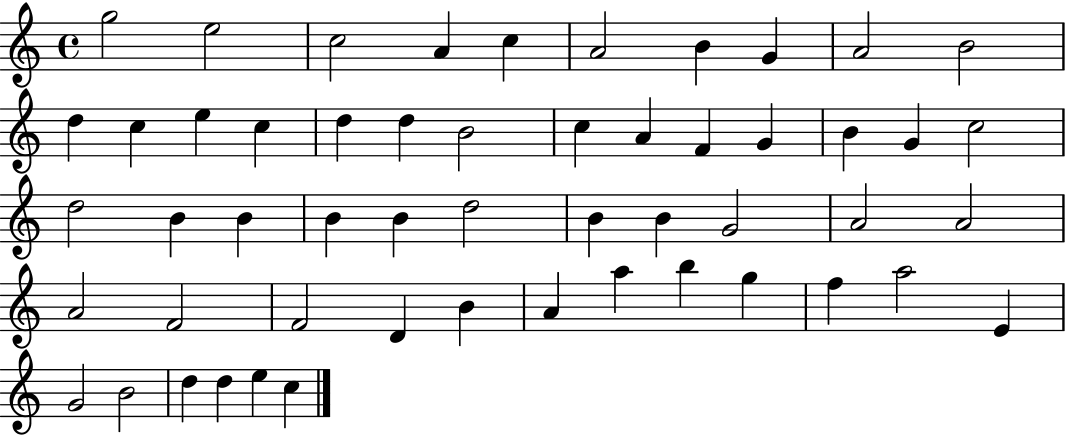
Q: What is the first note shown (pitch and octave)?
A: G5